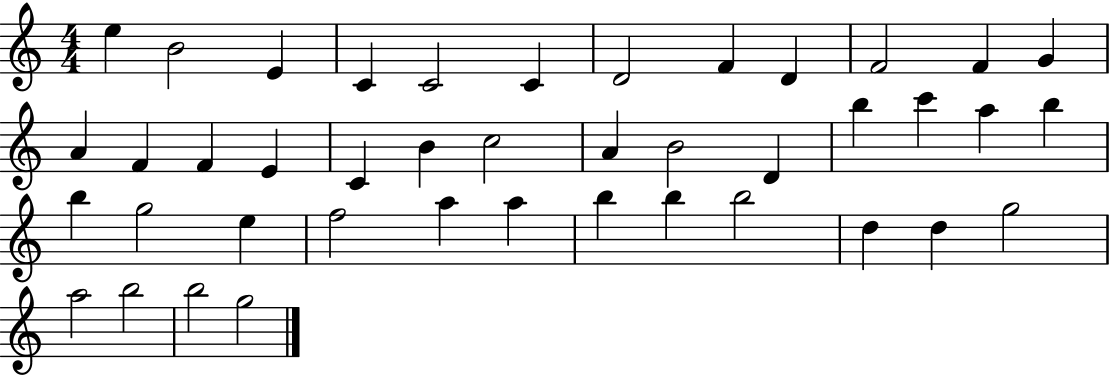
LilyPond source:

{
  \clef treble
  \numericTimeSignature
  \time 4/4
  \key c \major
  e''4 b'2 e'4 | c'4 c'2 c'4 | d'2 f'4 d'4 | f'2 f'4 g'4 | \break a'4 f'4 f'4 e'4 | c'4 b'4 c''2 | a'4 b'2 d'4 | b''4 c'''4 a''4 b''4 | \break b''4 g''2 e''4 | f''2 a''4 a''4 | b''4 b''4 b''2 | d''4 d''4 g''2 | \break a''2 b''2 | b''2 g''2 | \bar "|."
}